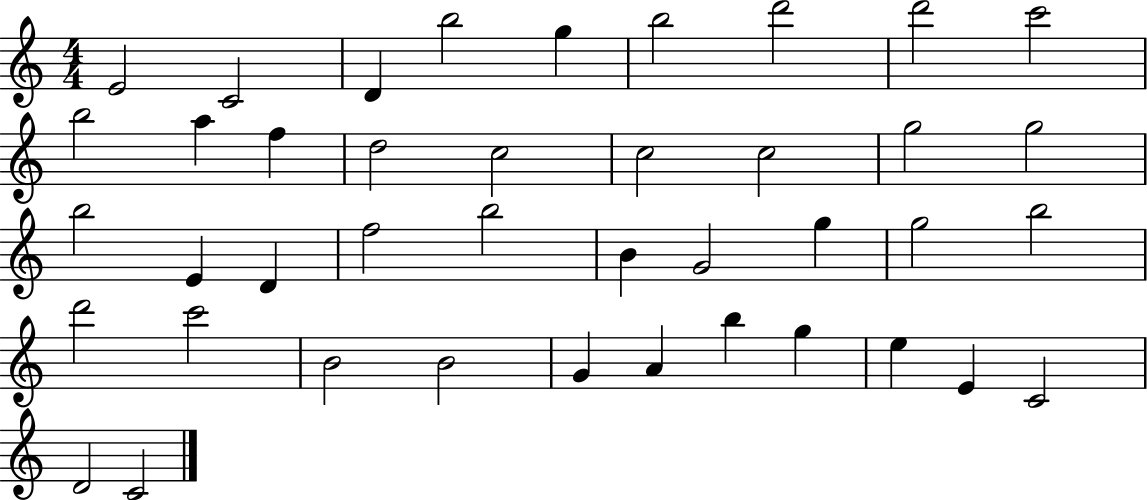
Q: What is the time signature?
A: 4/4